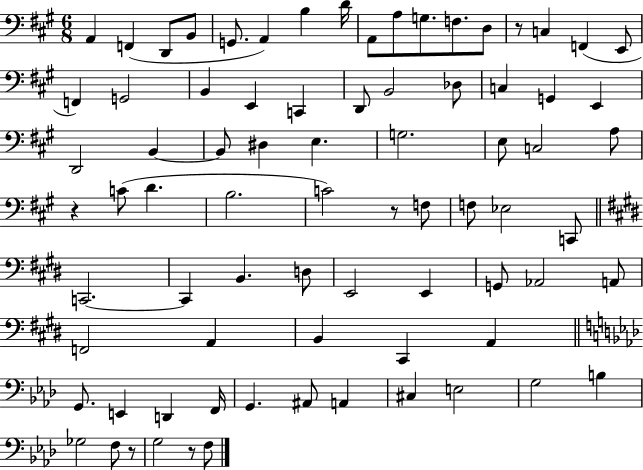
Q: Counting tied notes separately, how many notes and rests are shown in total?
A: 78